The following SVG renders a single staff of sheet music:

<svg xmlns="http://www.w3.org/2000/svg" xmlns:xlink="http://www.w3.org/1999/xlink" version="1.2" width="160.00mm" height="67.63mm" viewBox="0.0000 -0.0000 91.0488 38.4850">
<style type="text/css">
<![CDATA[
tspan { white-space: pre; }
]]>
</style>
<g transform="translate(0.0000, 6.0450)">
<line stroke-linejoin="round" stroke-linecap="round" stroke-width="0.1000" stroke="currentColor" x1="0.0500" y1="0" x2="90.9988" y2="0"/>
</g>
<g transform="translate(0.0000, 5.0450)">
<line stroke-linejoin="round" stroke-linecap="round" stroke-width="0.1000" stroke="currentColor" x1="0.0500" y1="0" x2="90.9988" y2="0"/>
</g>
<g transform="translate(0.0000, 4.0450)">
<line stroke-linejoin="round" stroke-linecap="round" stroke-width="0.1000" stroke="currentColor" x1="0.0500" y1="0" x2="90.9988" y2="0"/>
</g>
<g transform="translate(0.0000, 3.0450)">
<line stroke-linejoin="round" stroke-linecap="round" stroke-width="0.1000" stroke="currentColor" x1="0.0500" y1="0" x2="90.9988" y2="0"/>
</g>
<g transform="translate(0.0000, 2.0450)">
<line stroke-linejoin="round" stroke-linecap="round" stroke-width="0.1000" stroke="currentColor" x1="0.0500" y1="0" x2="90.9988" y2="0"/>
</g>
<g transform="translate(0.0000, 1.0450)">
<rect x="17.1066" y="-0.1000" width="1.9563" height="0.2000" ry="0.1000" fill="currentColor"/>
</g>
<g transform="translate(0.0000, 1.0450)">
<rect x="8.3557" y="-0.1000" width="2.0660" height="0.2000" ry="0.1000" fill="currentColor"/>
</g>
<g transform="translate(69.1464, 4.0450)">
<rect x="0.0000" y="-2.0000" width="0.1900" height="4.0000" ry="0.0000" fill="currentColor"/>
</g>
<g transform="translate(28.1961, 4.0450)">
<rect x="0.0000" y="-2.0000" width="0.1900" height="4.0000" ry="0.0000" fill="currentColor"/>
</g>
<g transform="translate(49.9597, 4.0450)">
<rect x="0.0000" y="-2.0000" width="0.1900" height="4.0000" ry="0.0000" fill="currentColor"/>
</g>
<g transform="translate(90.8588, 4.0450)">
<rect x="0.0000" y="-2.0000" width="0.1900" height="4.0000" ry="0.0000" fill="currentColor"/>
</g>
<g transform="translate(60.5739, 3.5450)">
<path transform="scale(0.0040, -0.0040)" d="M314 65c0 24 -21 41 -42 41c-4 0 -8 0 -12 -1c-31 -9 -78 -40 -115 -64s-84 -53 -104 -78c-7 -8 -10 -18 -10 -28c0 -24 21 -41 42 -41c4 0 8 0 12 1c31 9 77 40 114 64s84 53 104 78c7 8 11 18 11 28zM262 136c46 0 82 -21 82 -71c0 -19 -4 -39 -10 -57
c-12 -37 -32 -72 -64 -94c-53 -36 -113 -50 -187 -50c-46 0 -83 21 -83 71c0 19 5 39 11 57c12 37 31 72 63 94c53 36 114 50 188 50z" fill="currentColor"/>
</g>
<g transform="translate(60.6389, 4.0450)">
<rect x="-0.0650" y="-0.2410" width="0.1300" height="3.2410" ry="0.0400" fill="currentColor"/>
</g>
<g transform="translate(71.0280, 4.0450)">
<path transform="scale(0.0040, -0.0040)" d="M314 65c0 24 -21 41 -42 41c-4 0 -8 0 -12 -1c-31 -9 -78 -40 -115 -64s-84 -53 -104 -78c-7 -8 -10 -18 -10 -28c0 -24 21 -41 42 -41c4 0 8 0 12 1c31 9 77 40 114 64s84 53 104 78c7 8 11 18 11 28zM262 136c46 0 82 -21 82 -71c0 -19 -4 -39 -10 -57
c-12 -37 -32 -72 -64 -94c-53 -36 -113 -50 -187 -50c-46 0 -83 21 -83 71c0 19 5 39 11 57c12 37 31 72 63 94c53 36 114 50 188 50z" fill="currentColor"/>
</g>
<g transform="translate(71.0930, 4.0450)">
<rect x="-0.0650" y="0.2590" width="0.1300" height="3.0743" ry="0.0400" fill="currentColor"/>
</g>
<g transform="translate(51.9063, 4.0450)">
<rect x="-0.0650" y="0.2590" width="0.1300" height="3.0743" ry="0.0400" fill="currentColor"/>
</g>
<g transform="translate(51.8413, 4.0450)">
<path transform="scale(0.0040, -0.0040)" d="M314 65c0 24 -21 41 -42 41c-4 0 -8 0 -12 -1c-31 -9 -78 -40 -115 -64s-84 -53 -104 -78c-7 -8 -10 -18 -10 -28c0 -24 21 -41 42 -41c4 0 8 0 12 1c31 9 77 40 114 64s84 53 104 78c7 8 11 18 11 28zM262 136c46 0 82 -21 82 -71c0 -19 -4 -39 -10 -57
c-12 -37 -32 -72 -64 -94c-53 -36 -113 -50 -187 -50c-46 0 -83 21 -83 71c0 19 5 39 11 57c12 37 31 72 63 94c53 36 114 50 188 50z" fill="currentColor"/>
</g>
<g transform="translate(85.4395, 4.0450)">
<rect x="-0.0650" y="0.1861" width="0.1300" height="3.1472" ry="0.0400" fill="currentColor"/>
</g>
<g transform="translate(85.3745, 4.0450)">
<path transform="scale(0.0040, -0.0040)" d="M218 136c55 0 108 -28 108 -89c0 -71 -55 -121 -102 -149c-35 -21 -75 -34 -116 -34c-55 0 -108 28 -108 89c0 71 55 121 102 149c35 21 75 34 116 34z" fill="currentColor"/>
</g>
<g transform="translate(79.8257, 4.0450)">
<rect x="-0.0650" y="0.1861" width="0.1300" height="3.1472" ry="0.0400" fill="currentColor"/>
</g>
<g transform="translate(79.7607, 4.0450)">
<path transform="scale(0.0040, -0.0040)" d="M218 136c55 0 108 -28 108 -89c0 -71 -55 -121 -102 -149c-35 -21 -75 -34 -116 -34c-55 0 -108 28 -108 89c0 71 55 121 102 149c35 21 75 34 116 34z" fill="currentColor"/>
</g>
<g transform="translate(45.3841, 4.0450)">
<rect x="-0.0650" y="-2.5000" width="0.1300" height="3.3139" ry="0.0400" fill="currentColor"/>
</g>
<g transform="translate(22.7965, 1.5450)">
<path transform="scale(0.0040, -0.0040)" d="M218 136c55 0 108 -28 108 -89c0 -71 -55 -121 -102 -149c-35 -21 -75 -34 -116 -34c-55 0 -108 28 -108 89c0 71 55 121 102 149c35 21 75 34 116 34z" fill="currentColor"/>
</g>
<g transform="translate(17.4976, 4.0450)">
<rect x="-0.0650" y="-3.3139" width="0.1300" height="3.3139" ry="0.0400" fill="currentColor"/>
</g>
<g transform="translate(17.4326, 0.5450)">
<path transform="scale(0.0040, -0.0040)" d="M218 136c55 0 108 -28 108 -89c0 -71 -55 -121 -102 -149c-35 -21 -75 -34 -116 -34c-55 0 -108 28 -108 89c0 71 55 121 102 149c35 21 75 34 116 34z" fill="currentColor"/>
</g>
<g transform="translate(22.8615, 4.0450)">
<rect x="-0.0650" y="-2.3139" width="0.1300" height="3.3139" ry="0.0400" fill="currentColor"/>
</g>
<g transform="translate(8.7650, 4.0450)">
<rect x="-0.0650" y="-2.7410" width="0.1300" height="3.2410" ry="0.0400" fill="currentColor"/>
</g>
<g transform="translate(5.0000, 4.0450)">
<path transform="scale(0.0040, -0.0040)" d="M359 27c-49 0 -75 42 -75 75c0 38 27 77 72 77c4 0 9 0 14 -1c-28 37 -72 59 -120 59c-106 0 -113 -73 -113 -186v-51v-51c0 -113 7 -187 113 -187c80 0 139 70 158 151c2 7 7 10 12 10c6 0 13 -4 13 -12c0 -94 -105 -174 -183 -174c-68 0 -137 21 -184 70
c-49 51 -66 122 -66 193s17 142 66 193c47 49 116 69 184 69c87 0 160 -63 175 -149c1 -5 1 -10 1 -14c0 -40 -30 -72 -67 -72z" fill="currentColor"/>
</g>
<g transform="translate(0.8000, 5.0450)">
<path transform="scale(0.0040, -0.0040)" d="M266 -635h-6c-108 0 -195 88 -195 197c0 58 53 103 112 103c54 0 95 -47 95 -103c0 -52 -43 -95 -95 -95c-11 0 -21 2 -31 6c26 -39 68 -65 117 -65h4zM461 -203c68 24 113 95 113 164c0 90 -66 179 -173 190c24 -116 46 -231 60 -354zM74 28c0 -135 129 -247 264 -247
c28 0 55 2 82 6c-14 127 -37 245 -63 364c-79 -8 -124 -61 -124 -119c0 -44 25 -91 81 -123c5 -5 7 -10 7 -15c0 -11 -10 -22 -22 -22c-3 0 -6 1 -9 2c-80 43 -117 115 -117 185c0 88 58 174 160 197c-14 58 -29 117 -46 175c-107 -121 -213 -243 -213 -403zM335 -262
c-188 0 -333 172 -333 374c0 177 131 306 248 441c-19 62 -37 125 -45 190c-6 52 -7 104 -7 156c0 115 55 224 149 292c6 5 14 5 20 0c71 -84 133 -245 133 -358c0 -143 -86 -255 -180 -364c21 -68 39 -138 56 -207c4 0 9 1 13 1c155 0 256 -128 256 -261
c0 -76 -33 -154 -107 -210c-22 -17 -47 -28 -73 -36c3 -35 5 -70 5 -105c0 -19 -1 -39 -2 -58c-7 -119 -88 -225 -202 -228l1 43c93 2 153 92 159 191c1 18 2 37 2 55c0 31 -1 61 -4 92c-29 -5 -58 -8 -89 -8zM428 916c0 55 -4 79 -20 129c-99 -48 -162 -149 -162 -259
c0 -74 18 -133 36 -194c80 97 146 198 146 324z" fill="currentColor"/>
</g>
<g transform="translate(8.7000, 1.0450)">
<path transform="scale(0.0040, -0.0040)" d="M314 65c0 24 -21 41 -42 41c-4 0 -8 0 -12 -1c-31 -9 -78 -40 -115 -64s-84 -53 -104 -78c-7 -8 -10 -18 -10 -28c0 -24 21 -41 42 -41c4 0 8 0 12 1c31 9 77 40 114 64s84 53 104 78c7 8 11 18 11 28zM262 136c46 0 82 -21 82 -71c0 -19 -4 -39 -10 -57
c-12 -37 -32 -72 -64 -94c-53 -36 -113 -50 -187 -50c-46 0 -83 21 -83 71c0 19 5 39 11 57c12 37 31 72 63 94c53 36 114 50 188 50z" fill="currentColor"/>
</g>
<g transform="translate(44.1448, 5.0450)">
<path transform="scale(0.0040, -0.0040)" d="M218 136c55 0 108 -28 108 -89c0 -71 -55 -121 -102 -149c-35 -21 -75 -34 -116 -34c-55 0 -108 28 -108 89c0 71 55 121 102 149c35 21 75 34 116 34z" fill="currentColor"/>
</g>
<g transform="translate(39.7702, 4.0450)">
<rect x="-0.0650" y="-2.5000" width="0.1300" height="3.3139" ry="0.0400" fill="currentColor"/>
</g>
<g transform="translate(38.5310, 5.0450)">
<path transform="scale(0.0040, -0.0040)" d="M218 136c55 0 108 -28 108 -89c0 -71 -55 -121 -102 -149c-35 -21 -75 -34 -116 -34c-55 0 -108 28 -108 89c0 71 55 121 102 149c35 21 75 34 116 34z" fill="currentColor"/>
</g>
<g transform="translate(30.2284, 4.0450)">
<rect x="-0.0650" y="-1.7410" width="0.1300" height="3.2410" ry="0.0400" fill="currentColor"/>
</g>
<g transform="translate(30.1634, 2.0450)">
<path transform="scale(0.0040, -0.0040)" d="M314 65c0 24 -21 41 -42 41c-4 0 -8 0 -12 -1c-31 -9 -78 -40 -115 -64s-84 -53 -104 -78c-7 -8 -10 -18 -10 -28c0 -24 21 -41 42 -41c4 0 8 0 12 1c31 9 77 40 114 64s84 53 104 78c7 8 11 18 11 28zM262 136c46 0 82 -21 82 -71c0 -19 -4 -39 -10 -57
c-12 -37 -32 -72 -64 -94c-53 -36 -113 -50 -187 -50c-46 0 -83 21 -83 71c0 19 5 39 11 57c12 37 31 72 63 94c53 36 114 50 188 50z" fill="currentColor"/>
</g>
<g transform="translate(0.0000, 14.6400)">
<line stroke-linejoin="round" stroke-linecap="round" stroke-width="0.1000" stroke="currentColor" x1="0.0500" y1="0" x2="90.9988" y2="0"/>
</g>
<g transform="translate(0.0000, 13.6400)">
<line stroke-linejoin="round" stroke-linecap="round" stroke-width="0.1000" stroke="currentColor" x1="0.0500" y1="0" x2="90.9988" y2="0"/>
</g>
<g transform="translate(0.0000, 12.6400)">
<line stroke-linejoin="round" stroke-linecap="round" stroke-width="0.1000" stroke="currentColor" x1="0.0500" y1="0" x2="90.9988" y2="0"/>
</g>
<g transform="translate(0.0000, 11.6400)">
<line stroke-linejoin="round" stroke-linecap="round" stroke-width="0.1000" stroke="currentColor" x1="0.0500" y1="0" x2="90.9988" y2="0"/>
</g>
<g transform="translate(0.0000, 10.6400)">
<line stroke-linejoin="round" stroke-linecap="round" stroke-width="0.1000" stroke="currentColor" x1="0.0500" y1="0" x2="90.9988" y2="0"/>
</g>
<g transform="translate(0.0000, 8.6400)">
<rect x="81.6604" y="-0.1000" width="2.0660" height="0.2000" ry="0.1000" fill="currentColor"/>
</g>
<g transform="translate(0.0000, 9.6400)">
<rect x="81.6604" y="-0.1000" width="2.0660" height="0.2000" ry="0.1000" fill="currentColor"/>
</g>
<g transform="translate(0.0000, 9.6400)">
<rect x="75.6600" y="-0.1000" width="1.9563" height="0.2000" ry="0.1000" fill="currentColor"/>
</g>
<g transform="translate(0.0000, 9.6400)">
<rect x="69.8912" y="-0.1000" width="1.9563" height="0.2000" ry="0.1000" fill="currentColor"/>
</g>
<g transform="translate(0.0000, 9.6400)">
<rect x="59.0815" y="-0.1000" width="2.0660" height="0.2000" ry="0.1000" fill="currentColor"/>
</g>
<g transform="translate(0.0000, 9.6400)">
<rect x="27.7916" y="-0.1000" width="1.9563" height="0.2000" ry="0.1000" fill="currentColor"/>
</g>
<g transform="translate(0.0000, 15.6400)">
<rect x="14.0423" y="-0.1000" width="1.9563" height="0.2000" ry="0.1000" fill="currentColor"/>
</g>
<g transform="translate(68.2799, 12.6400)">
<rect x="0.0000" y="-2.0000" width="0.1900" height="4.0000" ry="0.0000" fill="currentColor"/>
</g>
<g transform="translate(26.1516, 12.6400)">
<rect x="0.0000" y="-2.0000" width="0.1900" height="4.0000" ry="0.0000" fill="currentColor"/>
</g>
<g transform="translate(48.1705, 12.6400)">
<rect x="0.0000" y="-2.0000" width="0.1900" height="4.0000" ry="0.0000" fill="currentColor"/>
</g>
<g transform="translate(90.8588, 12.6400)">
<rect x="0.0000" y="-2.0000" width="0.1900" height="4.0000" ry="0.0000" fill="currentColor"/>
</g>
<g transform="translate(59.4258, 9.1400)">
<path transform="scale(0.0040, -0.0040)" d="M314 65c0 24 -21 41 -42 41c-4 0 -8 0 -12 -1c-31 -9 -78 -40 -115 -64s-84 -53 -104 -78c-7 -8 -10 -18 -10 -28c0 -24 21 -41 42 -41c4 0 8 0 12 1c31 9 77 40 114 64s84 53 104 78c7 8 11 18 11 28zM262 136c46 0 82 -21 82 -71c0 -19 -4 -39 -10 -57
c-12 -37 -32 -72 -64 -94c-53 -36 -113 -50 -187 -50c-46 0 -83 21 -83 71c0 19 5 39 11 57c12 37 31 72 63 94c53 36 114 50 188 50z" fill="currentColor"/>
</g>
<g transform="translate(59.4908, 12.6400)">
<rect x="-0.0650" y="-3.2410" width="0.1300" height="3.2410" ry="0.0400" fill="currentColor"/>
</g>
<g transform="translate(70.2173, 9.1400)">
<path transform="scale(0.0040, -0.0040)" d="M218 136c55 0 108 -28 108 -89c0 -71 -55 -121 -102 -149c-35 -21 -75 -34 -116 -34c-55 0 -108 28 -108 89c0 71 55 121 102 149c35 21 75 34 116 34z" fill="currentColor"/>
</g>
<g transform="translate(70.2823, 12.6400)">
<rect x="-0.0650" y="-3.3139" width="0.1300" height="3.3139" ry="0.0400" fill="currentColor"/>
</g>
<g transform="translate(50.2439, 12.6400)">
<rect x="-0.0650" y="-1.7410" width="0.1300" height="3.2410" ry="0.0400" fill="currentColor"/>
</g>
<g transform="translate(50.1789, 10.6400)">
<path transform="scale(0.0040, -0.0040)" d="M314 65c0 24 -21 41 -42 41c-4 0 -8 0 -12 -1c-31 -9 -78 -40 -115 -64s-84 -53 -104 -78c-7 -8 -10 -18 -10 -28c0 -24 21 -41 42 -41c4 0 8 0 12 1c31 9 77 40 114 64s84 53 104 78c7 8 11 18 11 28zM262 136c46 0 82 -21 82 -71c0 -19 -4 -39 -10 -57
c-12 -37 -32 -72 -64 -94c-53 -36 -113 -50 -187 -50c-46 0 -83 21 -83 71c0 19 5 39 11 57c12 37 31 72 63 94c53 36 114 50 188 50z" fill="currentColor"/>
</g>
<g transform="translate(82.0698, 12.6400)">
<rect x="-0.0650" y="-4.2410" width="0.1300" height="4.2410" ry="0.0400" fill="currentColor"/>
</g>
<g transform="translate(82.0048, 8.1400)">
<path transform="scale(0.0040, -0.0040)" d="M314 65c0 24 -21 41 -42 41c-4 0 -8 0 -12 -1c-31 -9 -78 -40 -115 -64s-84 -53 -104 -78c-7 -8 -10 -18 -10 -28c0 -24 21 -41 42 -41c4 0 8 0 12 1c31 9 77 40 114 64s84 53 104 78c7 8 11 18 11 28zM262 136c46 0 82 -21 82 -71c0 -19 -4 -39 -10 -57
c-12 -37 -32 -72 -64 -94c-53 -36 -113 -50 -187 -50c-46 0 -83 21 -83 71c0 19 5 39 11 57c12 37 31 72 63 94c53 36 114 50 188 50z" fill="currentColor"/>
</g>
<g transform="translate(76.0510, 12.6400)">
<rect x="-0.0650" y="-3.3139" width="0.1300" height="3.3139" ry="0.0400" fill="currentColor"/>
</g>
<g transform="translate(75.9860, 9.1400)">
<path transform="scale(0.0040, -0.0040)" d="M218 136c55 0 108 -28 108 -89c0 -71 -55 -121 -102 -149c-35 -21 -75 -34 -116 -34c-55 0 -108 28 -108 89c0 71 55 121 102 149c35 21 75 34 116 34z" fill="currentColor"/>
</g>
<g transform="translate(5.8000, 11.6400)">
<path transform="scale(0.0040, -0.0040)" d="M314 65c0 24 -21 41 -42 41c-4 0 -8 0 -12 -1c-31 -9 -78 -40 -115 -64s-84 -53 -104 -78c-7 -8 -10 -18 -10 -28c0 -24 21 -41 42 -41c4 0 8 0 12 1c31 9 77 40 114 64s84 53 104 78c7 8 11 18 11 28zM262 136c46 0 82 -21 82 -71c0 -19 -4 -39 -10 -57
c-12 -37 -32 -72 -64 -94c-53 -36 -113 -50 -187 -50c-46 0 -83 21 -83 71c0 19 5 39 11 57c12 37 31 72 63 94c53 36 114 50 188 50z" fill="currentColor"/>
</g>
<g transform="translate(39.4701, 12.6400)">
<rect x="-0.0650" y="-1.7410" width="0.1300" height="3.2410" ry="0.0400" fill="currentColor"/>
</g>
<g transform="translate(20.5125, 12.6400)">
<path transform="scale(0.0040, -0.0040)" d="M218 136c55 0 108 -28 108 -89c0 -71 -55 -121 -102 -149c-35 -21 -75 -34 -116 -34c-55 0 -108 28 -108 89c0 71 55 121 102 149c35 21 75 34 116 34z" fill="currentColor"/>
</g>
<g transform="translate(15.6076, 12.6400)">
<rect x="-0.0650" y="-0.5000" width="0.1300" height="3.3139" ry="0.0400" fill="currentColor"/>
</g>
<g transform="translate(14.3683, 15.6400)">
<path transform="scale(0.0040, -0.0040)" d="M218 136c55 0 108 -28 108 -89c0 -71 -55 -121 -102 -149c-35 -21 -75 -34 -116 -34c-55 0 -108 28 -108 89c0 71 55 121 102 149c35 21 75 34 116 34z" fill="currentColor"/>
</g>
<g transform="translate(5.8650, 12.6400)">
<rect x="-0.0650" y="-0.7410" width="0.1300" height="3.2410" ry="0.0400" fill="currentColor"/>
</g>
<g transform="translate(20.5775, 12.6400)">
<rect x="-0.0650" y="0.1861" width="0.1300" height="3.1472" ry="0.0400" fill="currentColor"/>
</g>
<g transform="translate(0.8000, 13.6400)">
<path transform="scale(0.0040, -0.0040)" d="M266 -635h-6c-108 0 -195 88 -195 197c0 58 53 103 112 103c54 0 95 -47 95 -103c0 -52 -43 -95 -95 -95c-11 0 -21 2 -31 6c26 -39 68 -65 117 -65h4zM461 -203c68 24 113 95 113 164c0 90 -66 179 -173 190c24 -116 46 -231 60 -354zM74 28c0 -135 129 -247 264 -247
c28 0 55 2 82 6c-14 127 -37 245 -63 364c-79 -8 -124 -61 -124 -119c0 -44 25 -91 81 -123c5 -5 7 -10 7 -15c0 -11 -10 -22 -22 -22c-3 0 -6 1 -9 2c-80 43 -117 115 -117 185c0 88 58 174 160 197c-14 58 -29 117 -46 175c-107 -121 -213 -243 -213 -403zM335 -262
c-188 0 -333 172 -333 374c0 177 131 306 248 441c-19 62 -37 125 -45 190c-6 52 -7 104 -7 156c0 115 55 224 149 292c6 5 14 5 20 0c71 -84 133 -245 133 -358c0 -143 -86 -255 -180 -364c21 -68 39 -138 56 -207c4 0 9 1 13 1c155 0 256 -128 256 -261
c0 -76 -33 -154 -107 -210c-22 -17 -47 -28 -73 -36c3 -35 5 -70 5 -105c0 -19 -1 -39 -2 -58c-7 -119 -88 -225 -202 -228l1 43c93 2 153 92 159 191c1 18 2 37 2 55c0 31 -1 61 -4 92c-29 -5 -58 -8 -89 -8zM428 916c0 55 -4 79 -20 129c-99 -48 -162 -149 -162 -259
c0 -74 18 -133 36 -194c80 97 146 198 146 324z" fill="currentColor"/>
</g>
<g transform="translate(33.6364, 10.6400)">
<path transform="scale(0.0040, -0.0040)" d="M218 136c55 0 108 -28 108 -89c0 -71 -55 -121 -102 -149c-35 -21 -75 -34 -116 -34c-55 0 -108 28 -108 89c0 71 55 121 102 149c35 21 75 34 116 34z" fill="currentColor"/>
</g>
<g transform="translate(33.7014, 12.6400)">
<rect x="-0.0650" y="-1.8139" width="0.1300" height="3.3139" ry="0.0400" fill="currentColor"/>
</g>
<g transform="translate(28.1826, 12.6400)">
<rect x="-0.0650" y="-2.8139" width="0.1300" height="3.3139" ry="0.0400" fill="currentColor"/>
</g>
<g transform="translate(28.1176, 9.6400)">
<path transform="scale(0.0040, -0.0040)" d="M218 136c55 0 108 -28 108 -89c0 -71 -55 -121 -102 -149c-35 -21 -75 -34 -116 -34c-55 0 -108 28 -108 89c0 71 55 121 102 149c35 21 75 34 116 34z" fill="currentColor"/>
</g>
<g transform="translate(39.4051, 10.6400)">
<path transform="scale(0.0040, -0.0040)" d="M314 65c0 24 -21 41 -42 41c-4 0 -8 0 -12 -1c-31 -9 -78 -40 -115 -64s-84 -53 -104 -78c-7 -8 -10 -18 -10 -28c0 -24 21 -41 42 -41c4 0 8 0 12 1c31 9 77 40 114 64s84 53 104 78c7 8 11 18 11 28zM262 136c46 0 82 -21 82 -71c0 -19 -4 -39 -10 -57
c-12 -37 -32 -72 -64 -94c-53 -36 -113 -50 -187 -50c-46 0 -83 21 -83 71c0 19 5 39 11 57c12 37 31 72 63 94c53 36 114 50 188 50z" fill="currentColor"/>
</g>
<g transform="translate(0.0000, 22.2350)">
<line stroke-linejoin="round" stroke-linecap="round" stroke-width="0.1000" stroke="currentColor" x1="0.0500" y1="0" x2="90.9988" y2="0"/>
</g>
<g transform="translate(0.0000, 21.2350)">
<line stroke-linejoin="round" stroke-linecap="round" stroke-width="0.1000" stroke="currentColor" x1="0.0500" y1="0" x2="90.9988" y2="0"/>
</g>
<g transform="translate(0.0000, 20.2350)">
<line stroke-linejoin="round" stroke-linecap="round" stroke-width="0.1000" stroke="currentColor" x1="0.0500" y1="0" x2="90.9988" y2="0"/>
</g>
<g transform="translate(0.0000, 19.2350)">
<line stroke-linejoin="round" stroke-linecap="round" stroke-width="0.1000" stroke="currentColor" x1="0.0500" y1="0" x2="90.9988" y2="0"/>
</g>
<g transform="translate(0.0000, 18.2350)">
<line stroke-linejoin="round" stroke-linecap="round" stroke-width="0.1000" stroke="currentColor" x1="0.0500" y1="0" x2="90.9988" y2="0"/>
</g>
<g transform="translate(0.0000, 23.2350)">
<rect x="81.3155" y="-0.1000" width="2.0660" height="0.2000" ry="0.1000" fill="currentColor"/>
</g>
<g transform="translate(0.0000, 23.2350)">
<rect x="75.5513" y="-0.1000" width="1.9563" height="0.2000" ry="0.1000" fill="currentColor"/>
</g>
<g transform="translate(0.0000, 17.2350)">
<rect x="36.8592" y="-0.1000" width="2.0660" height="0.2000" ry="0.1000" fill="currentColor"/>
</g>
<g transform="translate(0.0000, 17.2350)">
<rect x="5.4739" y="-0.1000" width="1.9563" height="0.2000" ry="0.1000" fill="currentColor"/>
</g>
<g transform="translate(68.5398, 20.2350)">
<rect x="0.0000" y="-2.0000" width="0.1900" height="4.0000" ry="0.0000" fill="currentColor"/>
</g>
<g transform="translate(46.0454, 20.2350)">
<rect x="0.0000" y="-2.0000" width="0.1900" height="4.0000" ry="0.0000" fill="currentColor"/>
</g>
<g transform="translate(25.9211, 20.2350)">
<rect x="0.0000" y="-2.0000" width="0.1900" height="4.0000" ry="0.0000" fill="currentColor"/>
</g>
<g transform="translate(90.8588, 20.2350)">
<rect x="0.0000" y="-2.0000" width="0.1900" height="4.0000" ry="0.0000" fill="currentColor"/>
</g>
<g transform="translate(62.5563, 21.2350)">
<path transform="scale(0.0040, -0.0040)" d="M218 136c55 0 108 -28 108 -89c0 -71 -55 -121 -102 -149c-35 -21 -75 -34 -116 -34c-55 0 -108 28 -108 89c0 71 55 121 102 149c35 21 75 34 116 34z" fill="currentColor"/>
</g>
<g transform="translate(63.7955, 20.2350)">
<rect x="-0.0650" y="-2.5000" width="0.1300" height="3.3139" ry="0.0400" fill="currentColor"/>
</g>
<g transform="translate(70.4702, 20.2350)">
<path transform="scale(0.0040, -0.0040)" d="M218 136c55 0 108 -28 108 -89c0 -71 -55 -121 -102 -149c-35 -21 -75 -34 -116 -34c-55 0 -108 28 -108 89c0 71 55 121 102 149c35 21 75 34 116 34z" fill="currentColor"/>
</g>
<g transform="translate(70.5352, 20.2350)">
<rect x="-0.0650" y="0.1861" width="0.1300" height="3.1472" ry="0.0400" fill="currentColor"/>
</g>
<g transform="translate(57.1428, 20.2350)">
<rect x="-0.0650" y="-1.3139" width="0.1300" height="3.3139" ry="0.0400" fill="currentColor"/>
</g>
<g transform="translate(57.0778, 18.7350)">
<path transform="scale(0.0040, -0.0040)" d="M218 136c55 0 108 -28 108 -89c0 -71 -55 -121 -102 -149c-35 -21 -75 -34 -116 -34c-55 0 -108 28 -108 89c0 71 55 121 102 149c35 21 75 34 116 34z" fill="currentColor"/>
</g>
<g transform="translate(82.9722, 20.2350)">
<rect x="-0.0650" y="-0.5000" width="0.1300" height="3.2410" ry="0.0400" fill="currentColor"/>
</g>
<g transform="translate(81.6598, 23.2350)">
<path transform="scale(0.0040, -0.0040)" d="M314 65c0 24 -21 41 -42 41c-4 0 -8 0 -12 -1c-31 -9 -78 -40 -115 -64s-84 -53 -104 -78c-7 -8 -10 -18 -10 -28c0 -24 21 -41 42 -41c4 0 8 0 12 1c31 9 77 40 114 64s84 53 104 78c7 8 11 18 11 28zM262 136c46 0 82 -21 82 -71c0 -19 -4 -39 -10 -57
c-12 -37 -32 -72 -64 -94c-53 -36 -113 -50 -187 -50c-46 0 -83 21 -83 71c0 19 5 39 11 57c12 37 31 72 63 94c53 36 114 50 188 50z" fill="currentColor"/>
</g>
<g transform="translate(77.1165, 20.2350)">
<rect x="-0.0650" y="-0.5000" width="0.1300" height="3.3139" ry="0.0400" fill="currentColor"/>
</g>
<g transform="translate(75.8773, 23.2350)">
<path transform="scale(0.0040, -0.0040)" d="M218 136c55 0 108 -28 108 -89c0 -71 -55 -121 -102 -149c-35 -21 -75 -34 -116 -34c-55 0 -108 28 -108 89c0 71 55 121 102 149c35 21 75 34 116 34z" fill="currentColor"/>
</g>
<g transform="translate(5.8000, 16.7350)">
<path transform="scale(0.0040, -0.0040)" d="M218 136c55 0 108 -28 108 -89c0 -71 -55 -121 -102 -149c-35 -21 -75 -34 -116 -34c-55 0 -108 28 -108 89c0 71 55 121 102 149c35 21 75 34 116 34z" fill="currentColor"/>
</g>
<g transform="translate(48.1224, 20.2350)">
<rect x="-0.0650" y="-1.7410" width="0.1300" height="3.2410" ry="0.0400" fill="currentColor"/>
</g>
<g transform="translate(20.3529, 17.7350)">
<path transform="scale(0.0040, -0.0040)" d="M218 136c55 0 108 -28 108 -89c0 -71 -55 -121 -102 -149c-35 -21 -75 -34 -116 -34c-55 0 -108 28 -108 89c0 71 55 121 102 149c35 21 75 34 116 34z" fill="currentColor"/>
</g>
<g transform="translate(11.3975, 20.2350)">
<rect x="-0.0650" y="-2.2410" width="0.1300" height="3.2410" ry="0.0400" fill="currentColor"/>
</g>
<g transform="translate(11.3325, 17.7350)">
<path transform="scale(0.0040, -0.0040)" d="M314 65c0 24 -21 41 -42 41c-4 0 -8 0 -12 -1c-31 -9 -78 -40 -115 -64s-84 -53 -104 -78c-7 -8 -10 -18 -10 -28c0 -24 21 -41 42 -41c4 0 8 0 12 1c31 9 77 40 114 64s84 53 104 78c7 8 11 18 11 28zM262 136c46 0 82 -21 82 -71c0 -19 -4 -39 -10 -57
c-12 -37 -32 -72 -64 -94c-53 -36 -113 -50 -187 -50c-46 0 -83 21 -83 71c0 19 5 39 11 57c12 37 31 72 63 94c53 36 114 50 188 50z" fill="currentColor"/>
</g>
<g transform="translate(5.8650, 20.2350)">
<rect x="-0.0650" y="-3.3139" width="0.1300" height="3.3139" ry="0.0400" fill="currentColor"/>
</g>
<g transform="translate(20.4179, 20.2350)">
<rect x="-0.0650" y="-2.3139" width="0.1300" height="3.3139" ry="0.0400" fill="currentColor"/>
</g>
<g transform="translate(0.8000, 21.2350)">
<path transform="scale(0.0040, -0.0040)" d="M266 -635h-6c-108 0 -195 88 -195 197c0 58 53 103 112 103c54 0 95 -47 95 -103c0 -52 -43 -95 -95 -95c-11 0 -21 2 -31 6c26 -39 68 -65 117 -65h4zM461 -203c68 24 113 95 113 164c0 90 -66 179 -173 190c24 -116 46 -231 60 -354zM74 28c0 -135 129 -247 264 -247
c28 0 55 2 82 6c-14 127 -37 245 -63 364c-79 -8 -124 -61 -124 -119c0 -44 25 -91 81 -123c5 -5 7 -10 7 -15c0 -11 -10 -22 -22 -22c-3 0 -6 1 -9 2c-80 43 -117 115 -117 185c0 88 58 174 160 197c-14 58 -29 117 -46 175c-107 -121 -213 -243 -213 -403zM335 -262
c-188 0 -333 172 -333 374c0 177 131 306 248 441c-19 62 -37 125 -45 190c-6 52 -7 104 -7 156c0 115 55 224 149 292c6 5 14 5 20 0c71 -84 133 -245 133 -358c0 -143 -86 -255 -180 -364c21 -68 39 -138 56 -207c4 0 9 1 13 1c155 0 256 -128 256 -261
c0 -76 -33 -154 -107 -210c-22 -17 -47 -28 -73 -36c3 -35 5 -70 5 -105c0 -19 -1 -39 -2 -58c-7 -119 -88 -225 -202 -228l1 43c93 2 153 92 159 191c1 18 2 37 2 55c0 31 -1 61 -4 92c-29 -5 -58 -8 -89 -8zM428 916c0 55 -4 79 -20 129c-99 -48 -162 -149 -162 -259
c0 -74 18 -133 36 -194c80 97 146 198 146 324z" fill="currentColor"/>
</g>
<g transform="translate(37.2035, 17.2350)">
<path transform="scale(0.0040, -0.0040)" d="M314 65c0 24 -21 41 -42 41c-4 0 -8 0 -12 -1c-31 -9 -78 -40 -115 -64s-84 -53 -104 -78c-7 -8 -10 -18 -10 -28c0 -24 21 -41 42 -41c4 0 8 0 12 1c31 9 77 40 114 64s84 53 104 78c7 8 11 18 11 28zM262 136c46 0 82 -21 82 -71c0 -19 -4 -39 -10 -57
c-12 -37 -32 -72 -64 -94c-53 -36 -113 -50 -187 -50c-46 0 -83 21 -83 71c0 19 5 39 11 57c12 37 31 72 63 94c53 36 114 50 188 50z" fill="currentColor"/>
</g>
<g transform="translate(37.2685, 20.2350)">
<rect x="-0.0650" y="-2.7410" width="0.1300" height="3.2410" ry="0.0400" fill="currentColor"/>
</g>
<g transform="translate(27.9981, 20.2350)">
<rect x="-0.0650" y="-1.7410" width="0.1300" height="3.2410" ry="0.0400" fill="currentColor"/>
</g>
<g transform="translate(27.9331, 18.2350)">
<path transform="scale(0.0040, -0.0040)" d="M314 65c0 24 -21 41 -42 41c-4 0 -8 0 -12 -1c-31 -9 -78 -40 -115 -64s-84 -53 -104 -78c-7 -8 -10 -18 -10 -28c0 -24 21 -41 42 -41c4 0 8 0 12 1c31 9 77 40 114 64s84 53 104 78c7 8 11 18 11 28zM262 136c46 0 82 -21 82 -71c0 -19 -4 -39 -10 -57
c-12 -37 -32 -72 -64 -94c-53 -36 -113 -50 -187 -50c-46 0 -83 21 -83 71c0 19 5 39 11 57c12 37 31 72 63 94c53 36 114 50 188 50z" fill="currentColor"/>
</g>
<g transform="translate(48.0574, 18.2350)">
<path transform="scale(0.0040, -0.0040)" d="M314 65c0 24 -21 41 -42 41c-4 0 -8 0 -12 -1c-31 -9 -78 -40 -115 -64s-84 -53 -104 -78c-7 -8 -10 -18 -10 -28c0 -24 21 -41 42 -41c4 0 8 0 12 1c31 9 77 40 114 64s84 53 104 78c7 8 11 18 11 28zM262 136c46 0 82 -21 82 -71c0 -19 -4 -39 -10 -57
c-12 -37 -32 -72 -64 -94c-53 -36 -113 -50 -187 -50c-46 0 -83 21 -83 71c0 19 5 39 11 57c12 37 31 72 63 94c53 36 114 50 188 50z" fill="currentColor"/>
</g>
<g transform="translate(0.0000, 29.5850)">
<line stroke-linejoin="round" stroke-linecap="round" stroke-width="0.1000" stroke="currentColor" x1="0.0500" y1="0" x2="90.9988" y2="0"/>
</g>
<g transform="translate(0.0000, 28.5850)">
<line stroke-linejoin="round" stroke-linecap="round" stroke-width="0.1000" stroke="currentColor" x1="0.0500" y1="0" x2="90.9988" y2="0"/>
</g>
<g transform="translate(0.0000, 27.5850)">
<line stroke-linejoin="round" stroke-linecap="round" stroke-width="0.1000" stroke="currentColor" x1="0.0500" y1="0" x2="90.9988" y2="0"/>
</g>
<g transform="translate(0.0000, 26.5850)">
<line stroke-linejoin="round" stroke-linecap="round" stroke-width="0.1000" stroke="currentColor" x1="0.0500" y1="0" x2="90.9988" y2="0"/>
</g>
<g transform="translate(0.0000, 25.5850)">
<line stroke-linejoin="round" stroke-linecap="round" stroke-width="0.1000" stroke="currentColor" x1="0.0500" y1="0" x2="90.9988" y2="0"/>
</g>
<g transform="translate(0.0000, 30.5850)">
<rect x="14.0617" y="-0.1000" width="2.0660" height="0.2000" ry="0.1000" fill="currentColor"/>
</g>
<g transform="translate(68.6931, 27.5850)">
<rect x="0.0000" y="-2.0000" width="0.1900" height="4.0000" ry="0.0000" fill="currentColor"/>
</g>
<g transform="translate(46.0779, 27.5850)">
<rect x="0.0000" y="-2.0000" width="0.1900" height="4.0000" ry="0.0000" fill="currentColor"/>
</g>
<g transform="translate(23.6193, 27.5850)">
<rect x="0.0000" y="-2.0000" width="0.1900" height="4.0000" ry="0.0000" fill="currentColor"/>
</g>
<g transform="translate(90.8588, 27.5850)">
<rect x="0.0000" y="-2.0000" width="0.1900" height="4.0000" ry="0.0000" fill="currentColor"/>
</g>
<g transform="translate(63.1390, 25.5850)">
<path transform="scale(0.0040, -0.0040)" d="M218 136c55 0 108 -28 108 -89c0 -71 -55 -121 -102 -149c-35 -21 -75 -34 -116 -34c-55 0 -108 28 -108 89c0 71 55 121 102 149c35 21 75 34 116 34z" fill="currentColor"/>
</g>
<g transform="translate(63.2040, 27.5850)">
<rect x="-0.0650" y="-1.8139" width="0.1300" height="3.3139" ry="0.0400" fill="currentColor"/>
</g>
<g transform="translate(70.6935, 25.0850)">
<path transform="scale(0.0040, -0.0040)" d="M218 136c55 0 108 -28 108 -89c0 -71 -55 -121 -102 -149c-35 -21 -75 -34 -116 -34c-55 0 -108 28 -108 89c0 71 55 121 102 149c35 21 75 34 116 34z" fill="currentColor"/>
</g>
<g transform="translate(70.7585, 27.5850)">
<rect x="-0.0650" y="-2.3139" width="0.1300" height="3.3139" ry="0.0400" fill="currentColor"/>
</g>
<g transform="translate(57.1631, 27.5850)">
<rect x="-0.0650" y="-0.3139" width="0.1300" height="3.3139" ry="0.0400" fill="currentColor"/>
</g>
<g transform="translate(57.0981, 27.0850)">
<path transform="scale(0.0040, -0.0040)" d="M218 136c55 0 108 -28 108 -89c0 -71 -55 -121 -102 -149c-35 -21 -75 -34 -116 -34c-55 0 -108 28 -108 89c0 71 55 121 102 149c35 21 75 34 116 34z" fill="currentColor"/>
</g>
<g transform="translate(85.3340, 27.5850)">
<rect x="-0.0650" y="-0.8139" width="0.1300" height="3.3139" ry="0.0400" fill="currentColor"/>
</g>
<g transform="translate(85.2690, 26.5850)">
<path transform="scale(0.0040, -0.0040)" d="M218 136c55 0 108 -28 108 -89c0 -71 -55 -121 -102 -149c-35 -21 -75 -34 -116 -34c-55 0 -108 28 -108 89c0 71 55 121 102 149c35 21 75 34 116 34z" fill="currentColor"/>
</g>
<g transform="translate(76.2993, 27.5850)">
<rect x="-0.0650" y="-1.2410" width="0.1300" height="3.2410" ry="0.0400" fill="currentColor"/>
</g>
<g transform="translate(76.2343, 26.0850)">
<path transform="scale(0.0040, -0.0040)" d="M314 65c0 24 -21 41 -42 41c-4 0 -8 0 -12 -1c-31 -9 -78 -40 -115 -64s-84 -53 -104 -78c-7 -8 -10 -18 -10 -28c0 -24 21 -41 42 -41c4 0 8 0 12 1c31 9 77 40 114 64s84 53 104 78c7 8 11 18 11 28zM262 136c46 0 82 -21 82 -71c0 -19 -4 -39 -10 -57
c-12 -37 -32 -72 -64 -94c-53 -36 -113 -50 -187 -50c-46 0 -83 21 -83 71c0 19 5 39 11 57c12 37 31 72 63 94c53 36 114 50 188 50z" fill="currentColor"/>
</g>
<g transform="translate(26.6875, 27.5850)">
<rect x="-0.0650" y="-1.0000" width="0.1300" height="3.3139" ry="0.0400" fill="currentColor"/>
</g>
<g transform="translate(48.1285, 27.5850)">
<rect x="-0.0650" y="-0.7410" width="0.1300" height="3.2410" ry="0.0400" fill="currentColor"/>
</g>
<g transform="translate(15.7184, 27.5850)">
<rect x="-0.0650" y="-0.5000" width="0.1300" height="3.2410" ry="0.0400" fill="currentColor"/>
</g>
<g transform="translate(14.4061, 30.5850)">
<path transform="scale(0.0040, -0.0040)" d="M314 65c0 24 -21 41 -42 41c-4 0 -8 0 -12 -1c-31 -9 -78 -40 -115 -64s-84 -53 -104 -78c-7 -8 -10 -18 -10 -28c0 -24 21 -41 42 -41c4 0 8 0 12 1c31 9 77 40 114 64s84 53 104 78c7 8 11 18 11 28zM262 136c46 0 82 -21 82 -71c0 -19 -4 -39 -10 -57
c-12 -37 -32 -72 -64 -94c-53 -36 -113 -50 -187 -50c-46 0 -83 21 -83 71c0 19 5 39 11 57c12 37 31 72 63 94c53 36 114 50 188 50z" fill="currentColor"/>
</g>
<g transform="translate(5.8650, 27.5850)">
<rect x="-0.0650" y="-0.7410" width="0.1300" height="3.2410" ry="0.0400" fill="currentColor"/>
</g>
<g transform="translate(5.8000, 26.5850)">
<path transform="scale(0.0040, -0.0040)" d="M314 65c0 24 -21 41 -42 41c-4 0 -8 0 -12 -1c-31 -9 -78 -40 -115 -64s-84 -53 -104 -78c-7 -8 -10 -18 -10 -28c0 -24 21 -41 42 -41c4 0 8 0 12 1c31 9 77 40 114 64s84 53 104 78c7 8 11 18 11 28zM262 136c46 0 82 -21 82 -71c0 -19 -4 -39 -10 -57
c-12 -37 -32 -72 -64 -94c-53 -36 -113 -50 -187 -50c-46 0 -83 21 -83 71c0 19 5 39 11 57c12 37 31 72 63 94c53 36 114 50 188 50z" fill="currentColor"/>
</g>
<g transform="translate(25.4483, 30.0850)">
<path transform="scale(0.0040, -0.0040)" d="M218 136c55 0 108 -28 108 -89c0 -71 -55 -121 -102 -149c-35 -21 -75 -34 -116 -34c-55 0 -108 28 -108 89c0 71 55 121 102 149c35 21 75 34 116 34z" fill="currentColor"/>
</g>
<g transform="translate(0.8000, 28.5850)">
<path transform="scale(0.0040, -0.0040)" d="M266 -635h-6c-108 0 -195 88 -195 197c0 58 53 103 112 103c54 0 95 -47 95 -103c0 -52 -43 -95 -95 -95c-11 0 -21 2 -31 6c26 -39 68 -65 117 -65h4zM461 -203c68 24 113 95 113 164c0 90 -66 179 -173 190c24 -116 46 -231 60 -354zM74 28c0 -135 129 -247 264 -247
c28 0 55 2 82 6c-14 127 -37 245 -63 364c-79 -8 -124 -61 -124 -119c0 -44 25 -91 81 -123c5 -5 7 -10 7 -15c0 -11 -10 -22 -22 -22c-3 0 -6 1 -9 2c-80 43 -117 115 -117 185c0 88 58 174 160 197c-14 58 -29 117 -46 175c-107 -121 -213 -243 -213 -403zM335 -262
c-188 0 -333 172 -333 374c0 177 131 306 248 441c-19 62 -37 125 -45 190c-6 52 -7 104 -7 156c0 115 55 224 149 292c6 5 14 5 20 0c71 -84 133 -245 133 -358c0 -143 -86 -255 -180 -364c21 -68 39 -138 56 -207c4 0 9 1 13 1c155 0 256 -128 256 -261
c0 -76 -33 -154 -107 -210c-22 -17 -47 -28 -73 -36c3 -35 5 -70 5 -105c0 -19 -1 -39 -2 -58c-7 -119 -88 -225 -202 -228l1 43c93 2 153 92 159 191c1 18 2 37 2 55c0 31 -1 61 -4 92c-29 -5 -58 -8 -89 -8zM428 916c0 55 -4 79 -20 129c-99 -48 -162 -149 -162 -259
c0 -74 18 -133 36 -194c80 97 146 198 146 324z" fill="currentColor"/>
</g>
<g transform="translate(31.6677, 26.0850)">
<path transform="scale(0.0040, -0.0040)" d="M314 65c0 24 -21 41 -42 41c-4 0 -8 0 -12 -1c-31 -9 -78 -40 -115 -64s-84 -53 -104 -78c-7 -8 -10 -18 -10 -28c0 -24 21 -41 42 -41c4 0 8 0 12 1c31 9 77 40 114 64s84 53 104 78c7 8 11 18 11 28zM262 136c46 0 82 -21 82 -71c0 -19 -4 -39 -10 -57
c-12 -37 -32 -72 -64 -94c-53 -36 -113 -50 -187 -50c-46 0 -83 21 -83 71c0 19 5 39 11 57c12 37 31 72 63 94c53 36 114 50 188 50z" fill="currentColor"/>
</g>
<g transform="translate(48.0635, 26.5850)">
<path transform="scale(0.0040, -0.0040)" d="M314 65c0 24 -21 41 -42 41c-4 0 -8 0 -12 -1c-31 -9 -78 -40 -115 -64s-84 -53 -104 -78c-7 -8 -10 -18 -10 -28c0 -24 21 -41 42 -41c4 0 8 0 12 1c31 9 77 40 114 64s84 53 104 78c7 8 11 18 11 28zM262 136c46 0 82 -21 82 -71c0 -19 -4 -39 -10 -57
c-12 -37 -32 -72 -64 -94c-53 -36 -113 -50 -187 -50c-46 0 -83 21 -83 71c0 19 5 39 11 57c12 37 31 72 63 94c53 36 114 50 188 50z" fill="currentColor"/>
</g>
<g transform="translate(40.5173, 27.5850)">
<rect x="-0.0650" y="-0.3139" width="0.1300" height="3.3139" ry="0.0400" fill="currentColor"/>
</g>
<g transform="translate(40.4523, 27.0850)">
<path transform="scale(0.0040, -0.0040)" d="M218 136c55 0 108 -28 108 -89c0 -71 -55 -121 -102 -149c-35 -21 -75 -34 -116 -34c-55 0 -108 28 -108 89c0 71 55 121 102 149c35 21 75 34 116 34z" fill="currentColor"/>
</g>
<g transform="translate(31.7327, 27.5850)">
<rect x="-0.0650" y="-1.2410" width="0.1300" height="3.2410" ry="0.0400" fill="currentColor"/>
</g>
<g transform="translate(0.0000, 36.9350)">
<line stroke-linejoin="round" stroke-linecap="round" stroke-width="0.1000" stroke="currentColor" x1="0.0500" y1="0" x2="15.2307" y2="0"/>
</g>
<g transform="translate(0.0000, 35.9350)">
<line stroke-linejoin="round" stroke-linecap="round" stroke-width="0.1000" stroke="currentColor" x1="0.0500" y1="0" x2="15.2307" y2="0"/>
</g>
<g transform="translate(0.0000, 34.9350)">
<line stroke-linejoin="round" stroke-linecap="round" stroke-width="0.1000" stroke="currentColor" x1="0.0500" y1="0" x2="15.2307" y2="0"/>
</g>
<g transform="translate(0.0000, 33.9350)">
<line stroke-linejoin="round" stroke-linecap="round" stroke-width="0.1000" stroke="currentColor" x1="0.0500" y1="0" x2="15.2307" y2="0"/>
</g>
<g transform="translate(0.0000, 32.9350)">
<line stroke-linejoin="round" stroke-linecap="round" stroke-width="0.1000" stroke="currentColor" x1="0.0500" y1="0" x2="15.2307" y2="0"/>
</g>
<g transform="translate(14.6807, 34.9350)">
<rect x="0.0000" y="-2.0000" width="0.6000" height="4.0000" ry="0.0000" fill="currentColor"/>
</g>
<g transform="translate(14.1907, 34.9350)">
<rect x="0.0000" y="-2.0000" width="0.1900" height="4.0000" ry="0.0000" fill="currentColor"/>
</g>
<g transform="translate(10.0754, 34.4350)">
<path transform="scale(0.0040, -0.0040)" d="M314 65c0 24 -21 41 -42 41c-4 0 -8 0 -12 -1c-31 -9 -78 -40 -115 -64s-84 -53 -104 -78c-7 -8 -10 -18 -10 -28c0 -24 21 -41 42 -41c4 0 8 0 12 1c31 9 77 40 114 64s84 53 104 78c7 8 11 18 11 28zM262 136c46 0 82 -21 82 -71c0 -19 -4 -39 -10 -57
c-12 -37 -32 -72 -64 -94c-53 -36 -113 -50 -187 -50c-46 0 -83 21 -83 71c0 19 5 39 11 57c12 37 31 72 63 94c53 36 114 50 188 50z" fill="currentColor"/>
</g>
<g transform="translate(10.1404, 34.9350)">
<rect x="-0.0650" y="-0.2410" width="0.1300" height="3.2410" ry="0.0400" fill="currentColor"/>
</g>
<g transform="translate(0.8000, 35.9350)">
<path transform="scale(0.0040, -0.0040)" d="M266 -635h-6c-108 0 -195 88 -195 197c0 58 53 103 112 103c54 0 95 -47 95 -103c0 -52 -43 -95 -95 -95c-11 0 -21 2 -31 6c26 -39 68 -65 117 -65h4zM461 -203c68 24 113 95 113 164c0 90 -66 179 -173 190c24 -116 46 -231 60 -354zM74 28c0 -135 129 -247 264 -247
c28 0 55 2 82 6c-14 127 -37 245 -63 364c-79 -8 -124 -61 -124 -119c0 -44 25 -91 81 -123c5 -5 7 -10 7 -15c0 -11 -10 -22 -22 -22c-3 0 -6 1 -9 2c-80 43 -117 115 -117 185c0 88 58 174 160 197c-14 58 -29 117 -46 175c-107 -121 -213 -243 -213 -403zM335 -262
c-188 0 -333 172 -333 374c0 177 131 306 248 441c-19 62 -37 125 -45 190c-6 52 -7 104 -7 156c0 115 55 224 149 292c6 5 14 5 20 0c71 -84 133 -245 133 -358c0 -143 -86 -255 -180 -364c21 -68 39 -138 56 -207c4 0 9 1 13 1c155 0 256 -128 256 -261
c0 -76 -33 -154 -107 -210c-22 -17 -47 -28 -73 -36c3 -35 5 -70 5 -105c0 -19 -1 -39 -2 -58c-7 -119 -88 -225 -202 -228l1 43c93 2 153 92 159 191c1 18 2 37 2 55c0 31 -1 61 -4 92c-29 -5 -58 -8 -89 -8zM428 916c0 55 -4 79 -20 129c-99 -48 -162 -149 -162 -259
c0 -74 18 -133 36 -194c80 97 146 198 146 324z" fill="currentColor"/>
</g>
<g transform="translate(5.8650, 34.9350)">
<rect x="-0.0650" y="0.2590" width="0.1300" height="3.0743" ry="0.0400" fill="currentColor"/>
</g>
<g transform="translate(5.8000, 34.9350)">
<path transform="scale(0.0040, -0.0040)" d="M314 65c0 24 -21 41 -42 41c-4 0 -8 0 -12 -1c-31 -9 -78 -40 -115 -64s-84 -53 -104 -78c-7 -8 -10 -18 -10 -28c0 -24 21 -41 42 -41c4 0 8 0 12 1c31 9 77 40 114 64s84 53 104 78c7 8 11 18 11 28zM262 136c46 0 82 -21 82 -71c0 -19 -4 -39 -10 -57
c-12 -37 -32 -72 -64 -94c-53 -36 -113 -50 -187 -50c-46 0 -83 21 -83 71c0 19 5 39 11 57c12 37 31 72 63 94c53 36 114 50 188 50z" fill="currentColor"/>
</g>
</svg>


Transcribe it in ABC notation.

X:1
T:
M:C
L:1/8
K:C
a4 b2 g2 | f4 G2 G2 | B4 c4 | B4 B2 B2 |
d4 C2 B2 | a2 f2 f4 | f4 b4 | b2 b2 d'4 |
b2 g4 g2 | f4 a4 | f4 e2 G2 | B2 C2 C4 |
d4 C4 | D2 e4 c2 | d4 c2 f2 | g2 e4 d2 |
B4 c4 |]